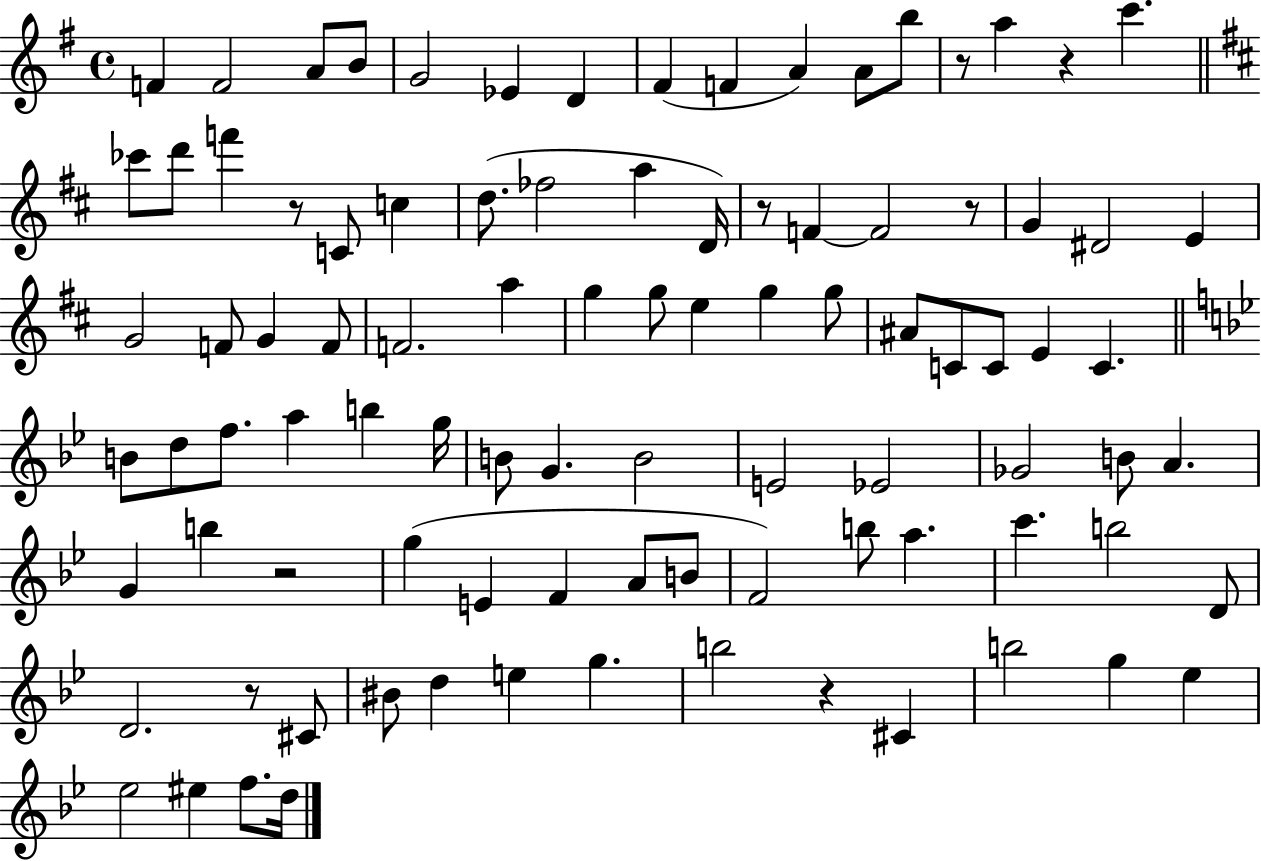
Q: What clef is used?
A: treble